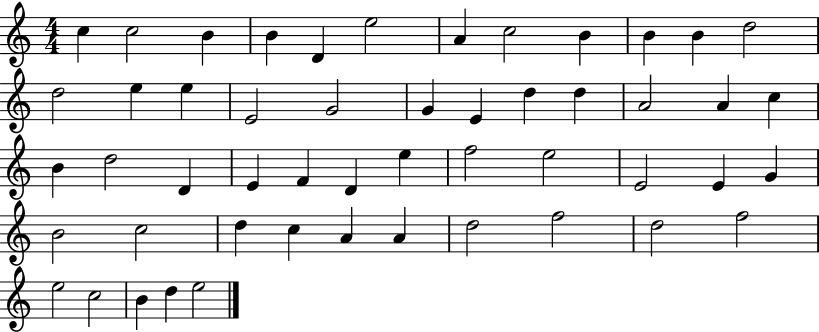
C5/q C5/h B4/q B4/q D4/q E5/h A4/q C5/h B4/q B4/q B4/q D5/h D5/h E5/q E5/q E4/h G4/h G4/q E4/q D5/q D5/q A4/h A4/q C5/q B4/q D5/h D4/q E4/q F4/q D4/q E5/q F5/h E5/h E4/h E4/q G4/q B4/h C5/h D5/q C5/q A4/q A4/q D5/h F5/h D5/h F5/h E5/h C5/h B4/q D5/q E5/h